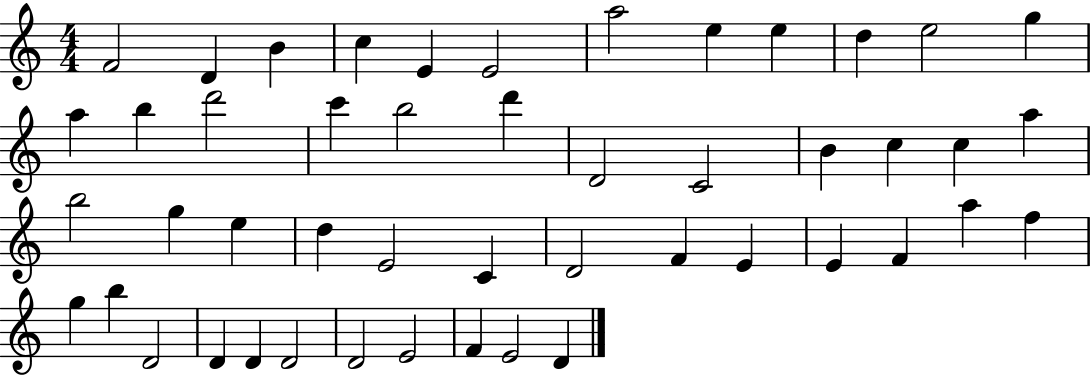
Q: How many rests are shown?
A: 0